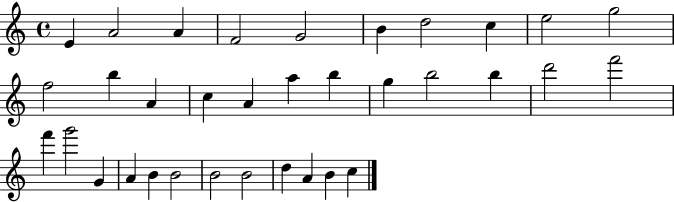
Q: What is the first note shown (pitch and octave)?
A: E4